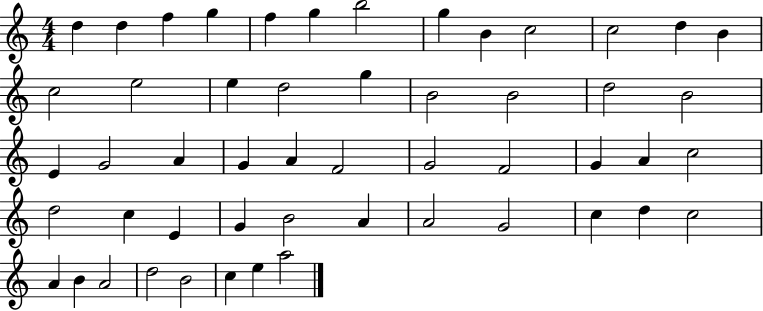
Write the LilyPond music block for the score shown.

{
  \clef treble
  \numericTimeSignature
  \time 4/4
  \key c \major
  d''4 d''4 f''4 g''4 | f''4 g''4 b''2 | g''4 b'4 c''2 | c''2 d''4 b'4 | \break c''2 e''2 | e''4 d''2 g''4 | b'2 b'2 | d''2 b'2 | \break e'4 g'2 a'4 | g'4 a'4 f'2 | g'2 f'2 | g'4 a'4 c''2 | \break d''2 c''4 e'4 | g'4 b'2 a'4 | a'2 g'2 | c''4 d''4 c''2 | \break a'4 b'4 a'2 | d''2 b'2 | c''4 e''4 a''2 | \bar "|."
}